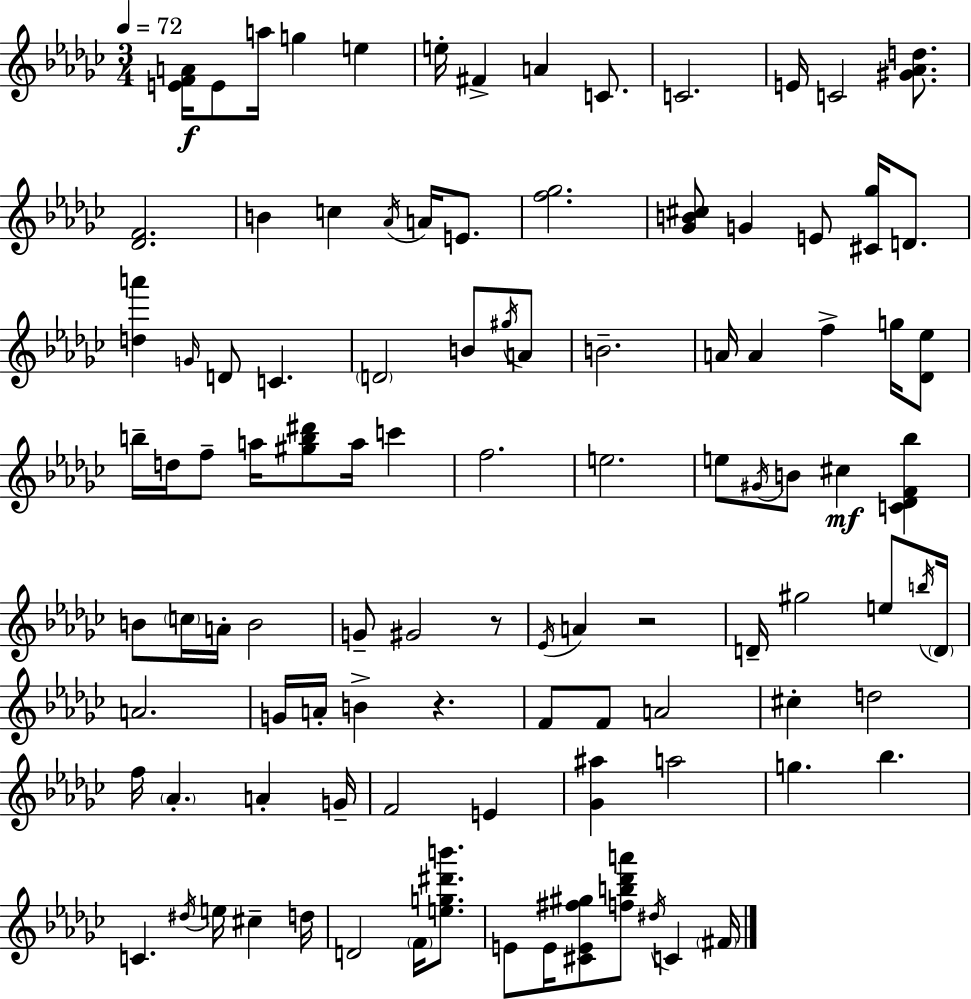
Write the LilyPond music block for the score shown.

{
  \clef treble
  \numericTimeSignature
  \time 3/4
  \key ees \minor
  \tempo 4 = 72
  <e' f' a'>16\f e'8 a''16 g''4 e''4 | e''16-. fis'4-> a'4 c'8. | c'2. | e'16 c'2 <gis' aes' d''>8. | \break <des' f'>2. | b'4 c''4 \acciaccatura { aes'16 } a'16 e'8. | <f'' ges''>2. | <ges' b' cis''>8 g'4 e'8 <cis' ges''>16 d'8. | \break <d'' a'''>4 \grace { g'16 } d'8 c'4. | \parenthesize d'2 b'8 \acciaccatura { gis''16 } a'8 | b'2.-- | a'16 a'4 f''4-> g''16 <des' ees''>8 | \break b''16-- d''16 f''8-- a''16 <gis'' b'' dis'''>8 a''16 c'''4 | f''2. | e''2. | e''8 \acciaccatura { gis'16 } b'8 cis''4\mf <c' des' f' bes''>4 | \break b'8 \parenthesize c''16 a'16-. b'2 | g'8-- gis'2 r8 | \acciaccatura { ees'16 } a'4 r2 | d'16-- gis''2 e''8 \acciaccatura { b''16 } \parenthesize d'16 | \break a'2. | g'16 a'16-. b'4-> r4. | f'8 f'8 a'2 | cis''4-. d''2 | \break f''16 \parenthesize aes'4.-. a'4-. g'16-- | f'2 e'4 | <ges' ais''>4 a''2 | g''4. bes''4. | \break c'4. \acciaccatura { dis''16 } e''16 cis''4-- d''16 | d'2 \parenthesize f'16 <e'' g'' dis''' b'''>8. | e'8 e'16 <cis' e' fis'' gis''>8 <f'' b'' des''' a'''>8 \acciaccatura { dis''16 } c'4 \parenthesize fis'16 | \bar "|."
}